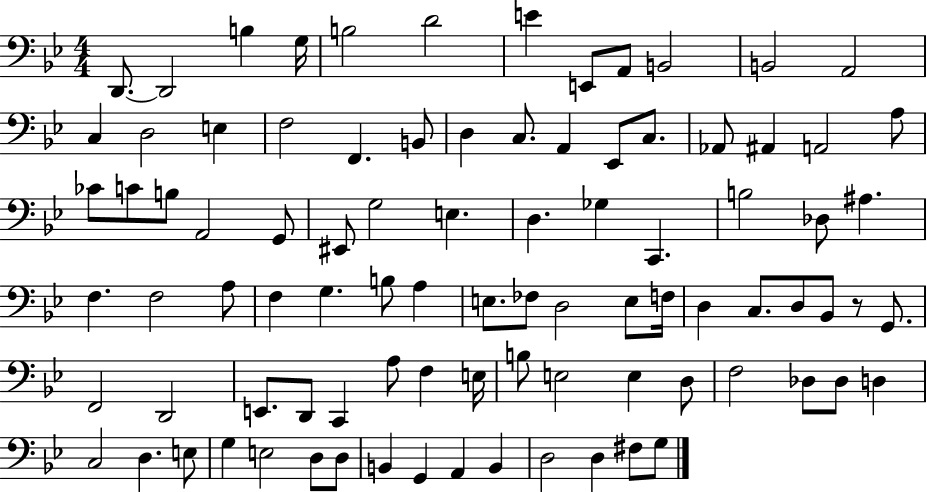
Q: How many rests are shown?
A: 1